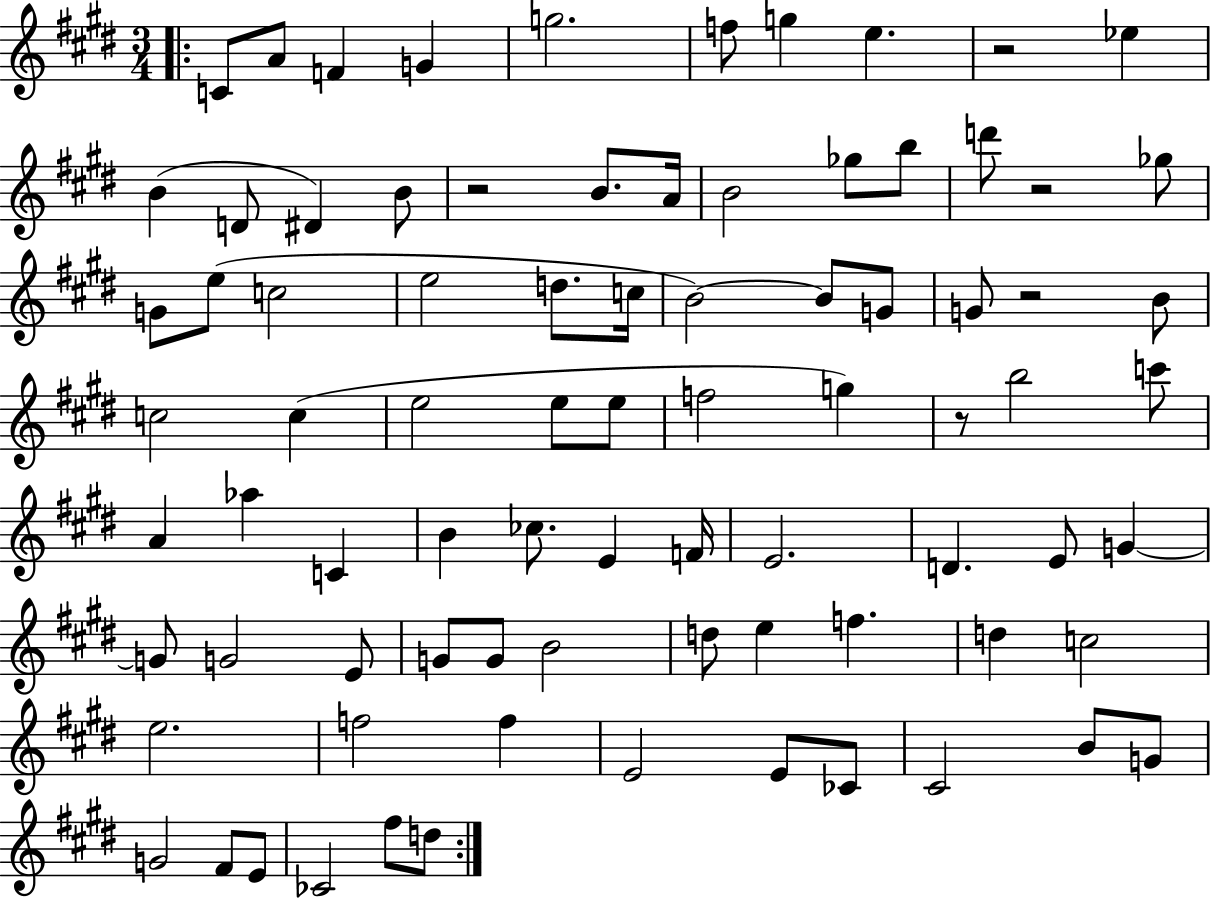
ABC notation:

X:1
T:
M:3/4
L:1/8
K:E
|: =C A =F2 =G2 | =g6 | =f =g2 e3 | z4 _e2 |
(B2 =D ^D2) B | z4 B3/2 A/2 | B4 _g b | =d' z4 _g |
=G (e =c4 | e4 =d3/2 =c/2 | B4-) B =G | =G z4 B |
=c4 (=c2 | e4 e e | =f4 =g2) | z b4 =c' |
A2 _a2 =C2 | B2 _c3/2 E2 =F/2 | E6 | =D3 E =G2- |
=G =G4 E | =G =G B4 | =d e2 =f3 | =d2 =c4 |
e6 | =f4 =f2 | E4 E _C | C4 B =G |
=G4 F E | _C4 f =d :|